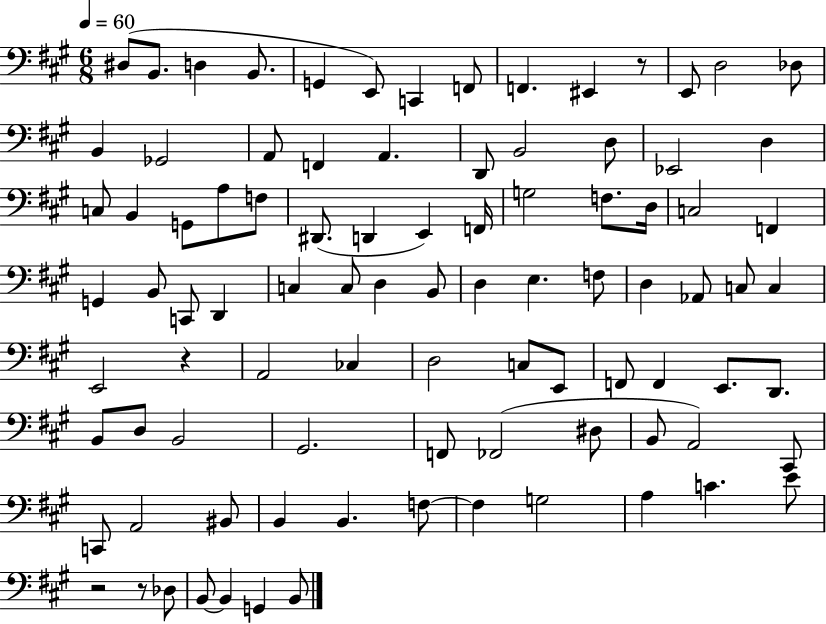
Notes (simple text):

D#3/e B2/e. D3/q B2/e. G2/q E2/e C2/q F2/e F2/q. E#2/q R/e E2/e D3/h Db3/e B2/q Gb2/h A2/e F2/q A2/q. D2/e B2/h D3/e Eb2/h D3/q C3/e B2/q G2/e A3/e F3/e D#2/e. D2/q E2/q F2/s G3/h F3/e. D3/s C3/h F2/q G2/q B2/e C2/e D2/q C3/q C3/e D3/q B2/e D3/q E3/q. F3/e D3/q Ab2/e C3/e C3/q E2/h R/q A2/h Cb3/q D3/h C3/e E2/e F2/e F2/q E2/e. D2/e. B2/e D3/e B2/h G#2/h. F2/e Fb2/h D#3/e B2/e A2/h C#2/e C2/e A2/h B#2/e B2/q B2/q. F3/e F3/q G3/h A3/q C4/q. E4/e R/h R/e Db3/e B2/e B2/q G2/q B2/e